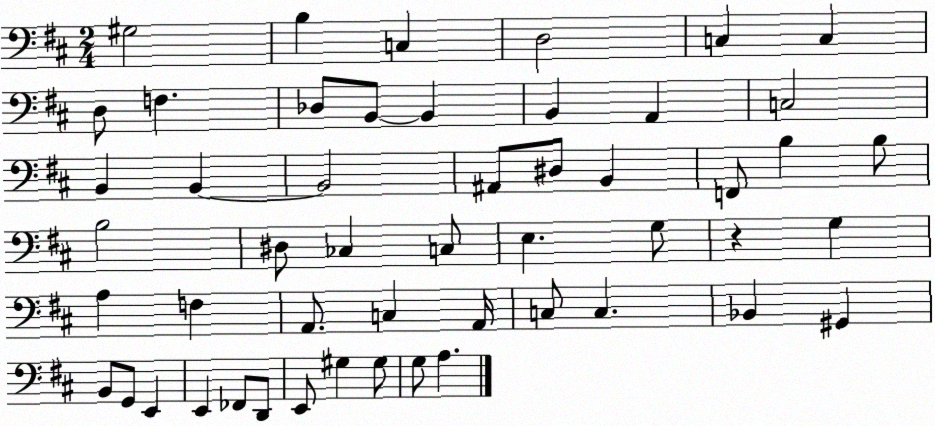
X:1
T:
M:2/4
L:1/8
K:D clef=bass
^G,4 | B,2 =C,2 | D,4 | =C,2 =C,2 |
D, =F,3 | _D, B,,- B,,2 | B,,2 A,,2 | =C,4 |
B,,2 B,,2- | B,,4 | ^A,, ^D, B,,2 | =F,, B,2 B, |
B,4 | ^D, _C,2 =C, | E,3 G, | z2 G,2 |
A,2 =F,2 | A,,3/2 =C,2 A,,/2 | =C, =C,3 | _B,,2 ^G,,2 |
B,, G,, E,,2 | E,,2 _F,, D,, | E,, ^G,2 ^G, | G, A,3 |]